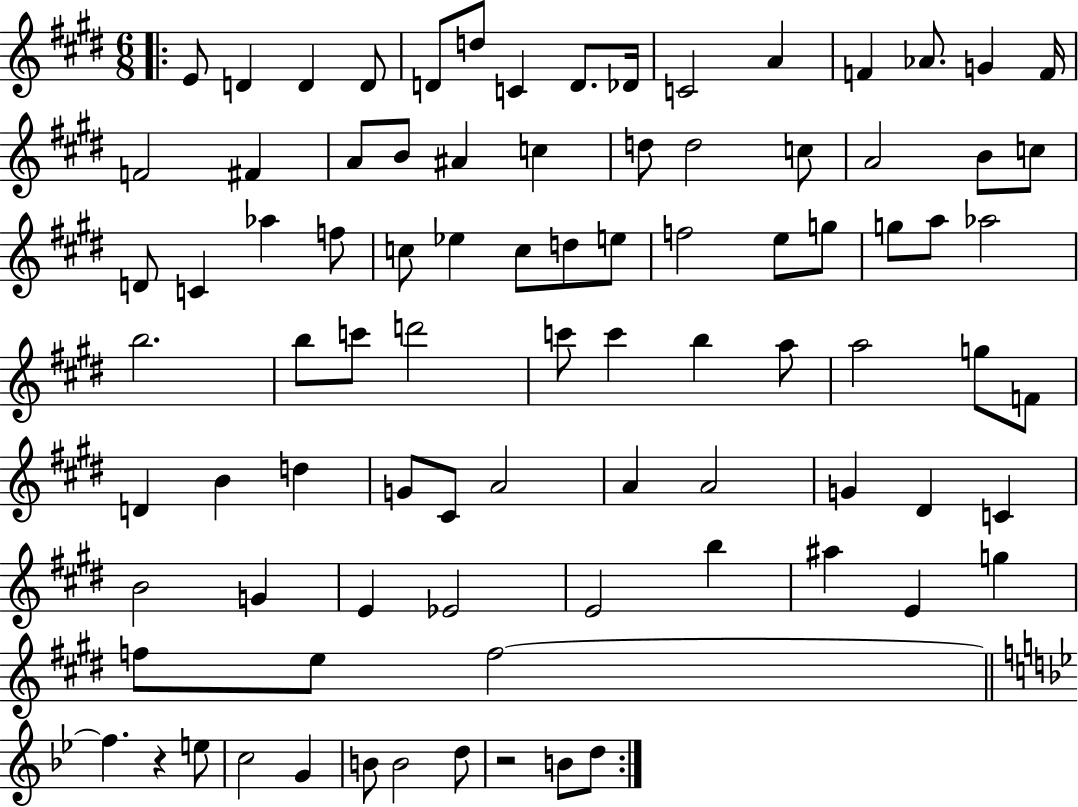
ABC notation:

X:1
T:
M:6/8
L:1/8
K:E
|: E =D2 =D2 =D | =D =d =C2 =D3/2 _D/2 | =C4 A2 | =F2 _A3/2 =G2 =F/2 |
=F4 ^F2 | A B ^A2 =c2 | =d =d4 =c | A4 B =c |
=D =C2 _a2 =f | =c _e2 =c =d =e | =f4 e =g | =g a _a4 |
b6 | b =c' =d'4 | =c' =c'2 b2 a | a4 =g =F |
=D2 B2 =d2 | =G C A4 | A2 A4 | =G2 D2 =C2 |
B4 =G2 | E2 _E4 | E4 b2 | ^a2 E2 =g2 |
=f e =f4- ||
K:Bb
f3 z2 =e | c4 G2 | =B =B4 d | z4 =B d :|